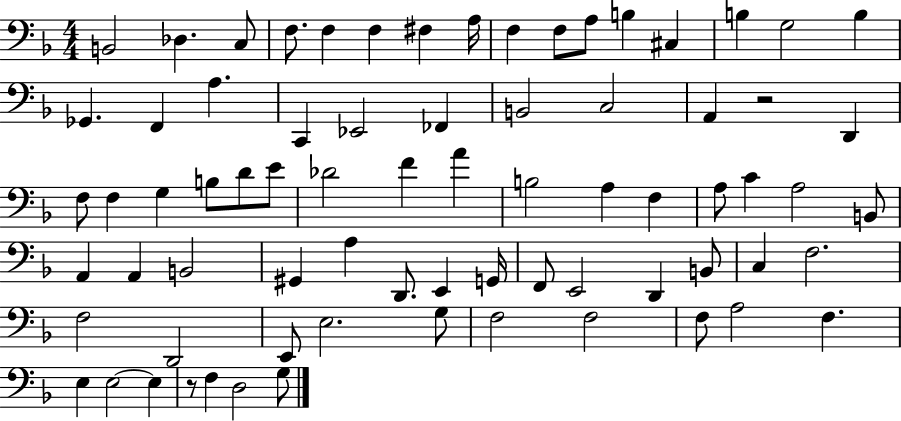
{
  \clef bass
  \numericTimeSignature
  \time 4/4
  \key f \major
  b,2 des4. c8 | f8. f4 f4 fis4 a16 | f4 f8 a8 b4 cis4 | b4 g2 b4 | \break ges,4. f,4 a4. | c,4 ees,2 fes,4 | b,2 c2 | a,4 r2 d,4 | \break f8 f4 g4 b8 d'8 e'8 | des'2 f'4 a'4 | b2 a4 f4 | a8 c'4 a2 b,8 | \break a,4 a,4 b,2 | gis,4 a4 d,8. e,4 g,16 | f,8 e,2 d,4 b,8 | c4 f2. | \break f2 d,2 | e,8 e2. g8 | f2 f2 | f8 a2 f4. | \break e4 e2~ e4 | r8 f4 d2 g8 | \bar "|."
}